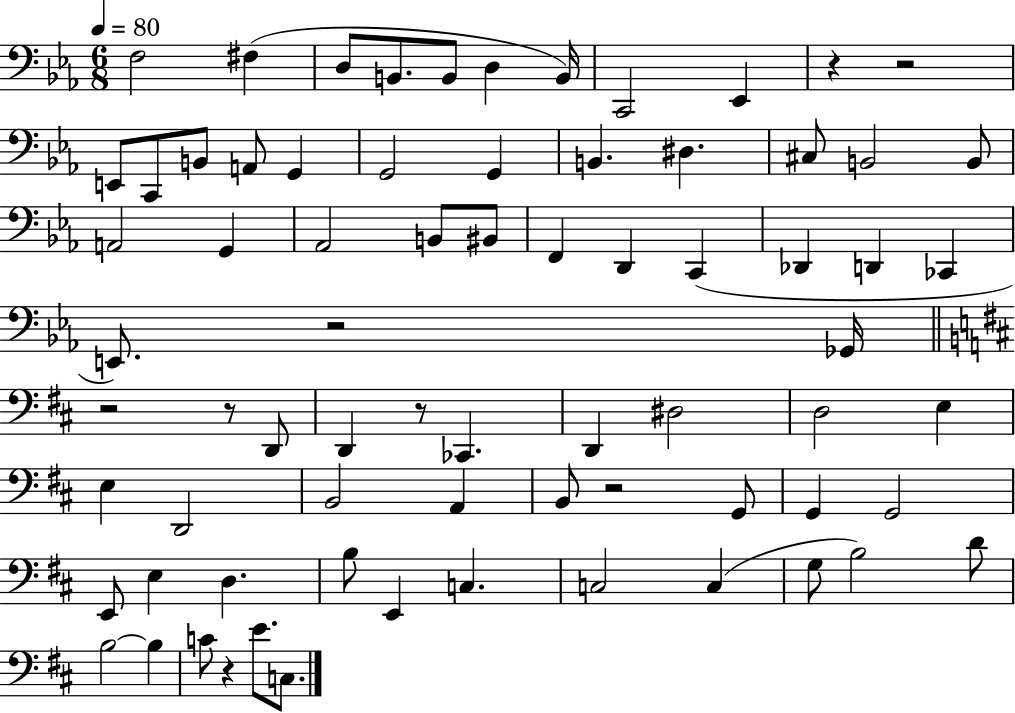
F3/h F#3/q D3/e B2/e. B2/e D3/q B2/s C2/h Eb2/q R/q R/h E2/e C2/e B2/e A2/e G2/q G2/h G2/q B2/q. D#3/q. C#3/e B2/h B2/e A2/h G2/q Ab2/h B2/e B#2/e F2/q D2/q C2/q Db2/q D2/q Cb2/q E2/e. R/h Gb2/s R/h R/e D2/e D2/q R/e Cb2/q. D2/q D#3/h D3/h E3/q E3/q D2/h B2/h A2/q B2/e R/h G2/e G2/q G2/h E2/e E3/q D3/q. B3/e E2/q C3/q. C3/h C3/q G3/e B3/h D4/e B3/h B3/q C4/e R/q E4/e. C3/e.